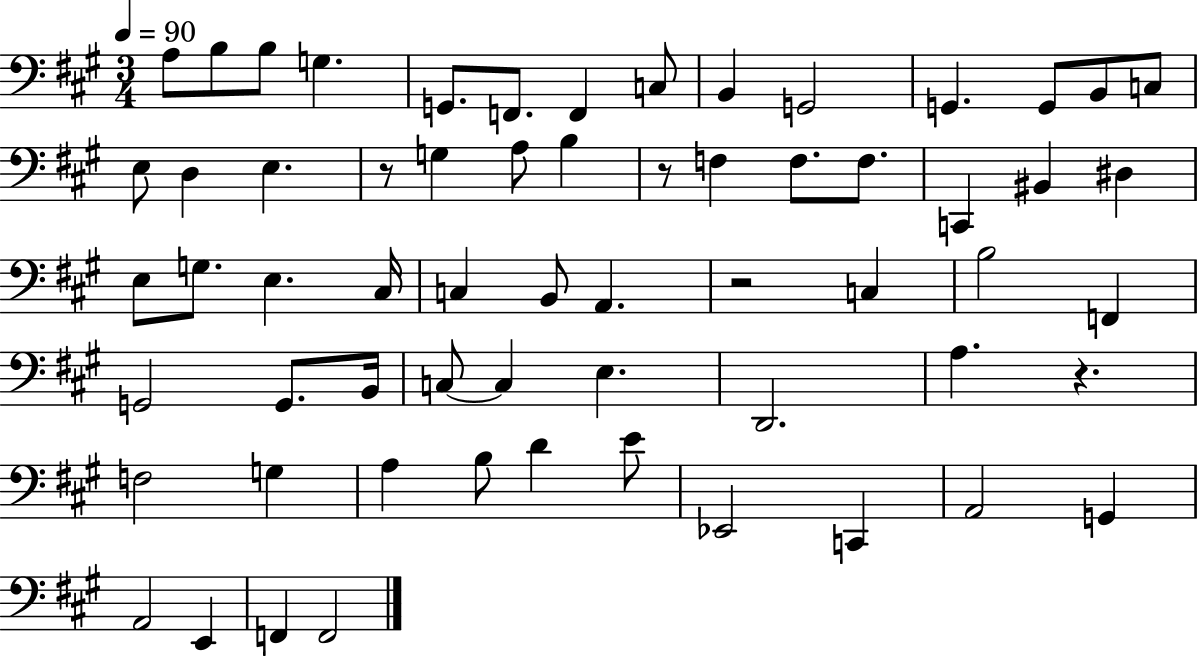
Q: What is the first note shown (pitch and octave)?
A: A3